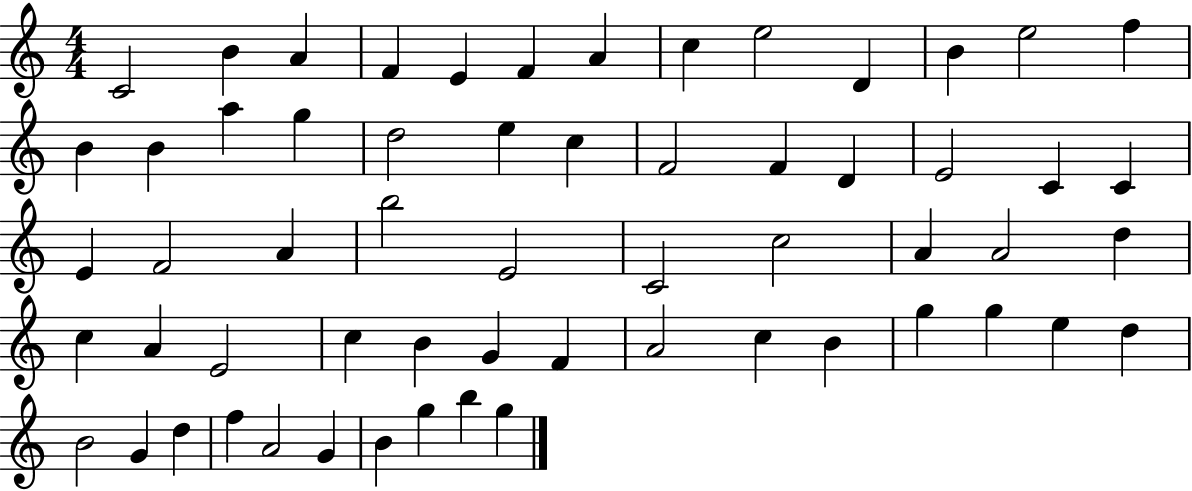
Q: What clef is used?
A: treble